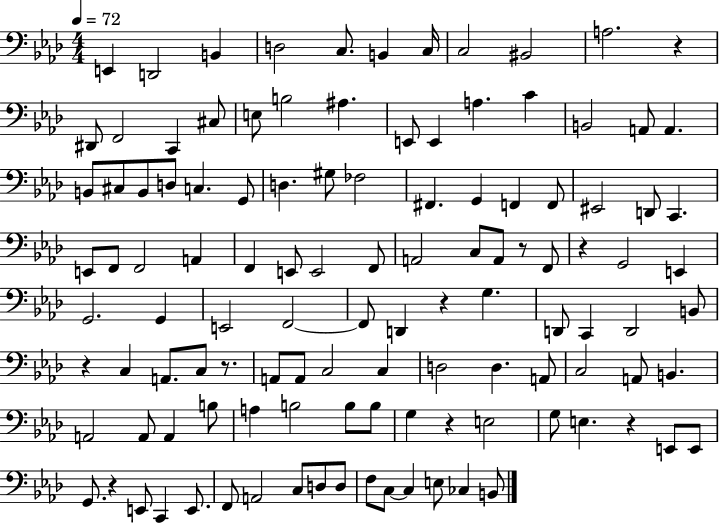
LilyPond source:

{
  \clef bass
  \numericTimeSignature
  \time 4/4
  \key aes \major
  \tempo 4 = 72
  e,4 d,2 b,4 | d2 c8. b,4 c16 | c2 bis,2 | a2. r4 | \break dis,8 f,2 c,4 cis8 | e8 b2 ais4. | e,8 e,4 a4. c'4 | b,2 a,8 a,4. | \break b,8 cis8 b,8 d8 c4. g,8 | d4. gis8 fes2 | fis,4. g,4 f,4 f,8 | eis,2 d,8 c,4. | \break e,8 f,8 f,2 a,4 | f,4 e,8 e,2 f,8 | a,2 c8 a,8 r8 f,8 | r4 g,2 e,4 | \break g,2. g,4 | e,2 f,2~ | f,8 d,4 r4 g4. | d,8 c,4 d,2 b,8 | \break r4 c4 a,8. c8 r8. | a,8 a,8 c2 c4 | d2 d4. a,8 | c2 a,8 b,4. | \break a,2 a,8 a,4 b8 | a4 b2 b8 b8 | g4 r4 e2 | g8 e4. r4 e,8 e,8 | \break g,8. r4 e,8 c,4 e,8. | f,8 a,2 c8 d8 d8 | f8 c8~ c4 e8 ces4 b,8 | \bar "|."
}